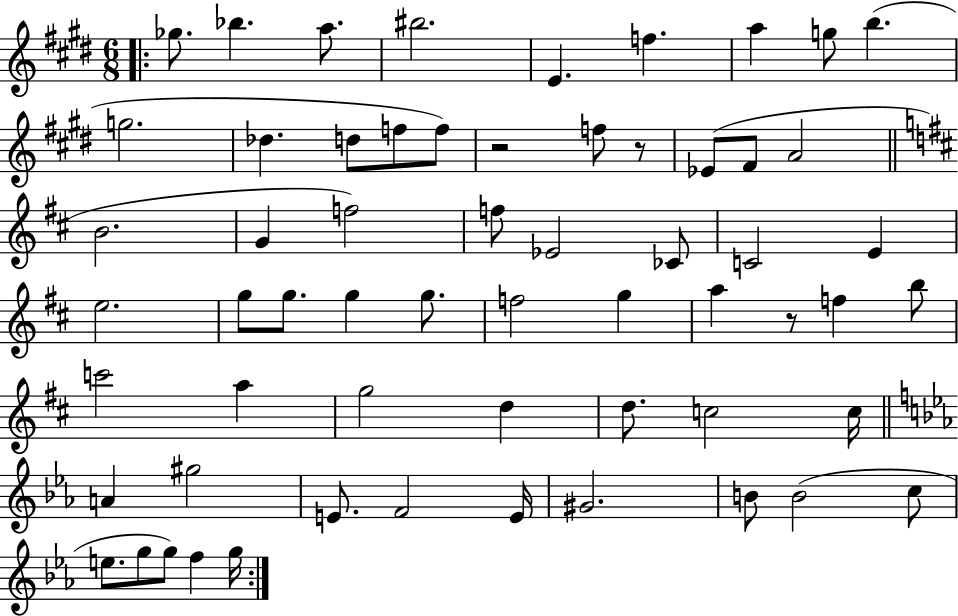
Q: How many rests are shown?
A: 3